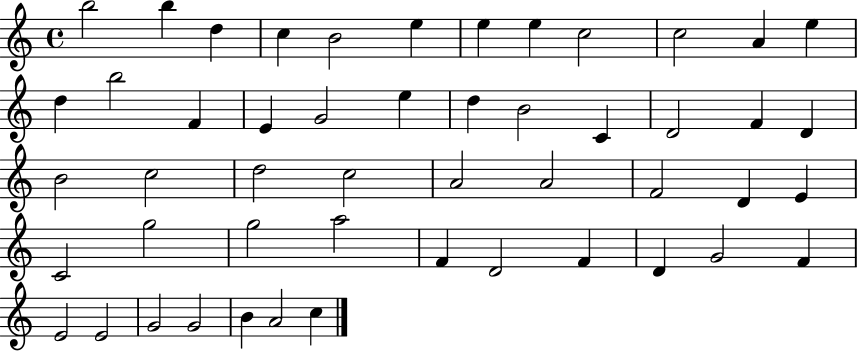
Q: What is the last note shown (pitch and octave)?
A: C5